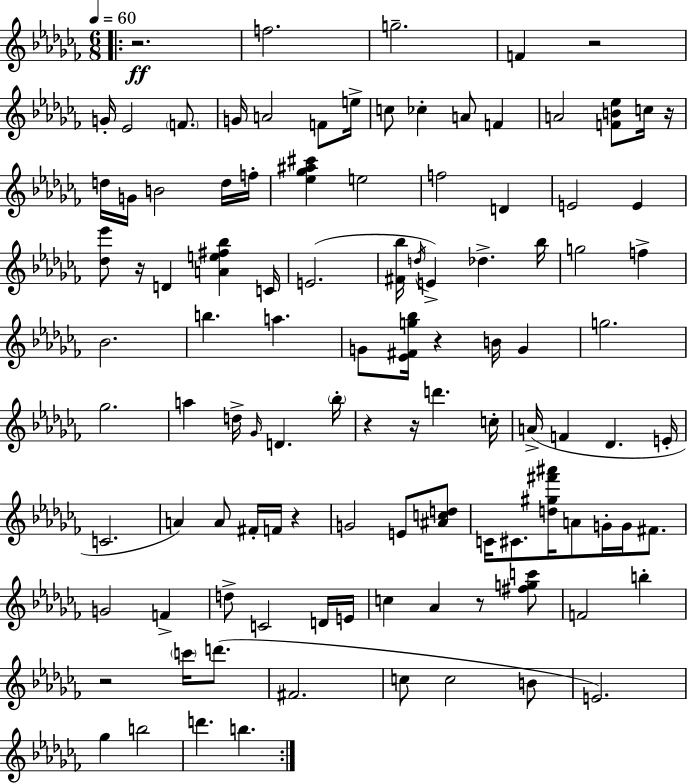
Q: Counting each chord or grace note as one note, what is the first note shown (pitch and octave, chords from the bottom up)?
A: F5